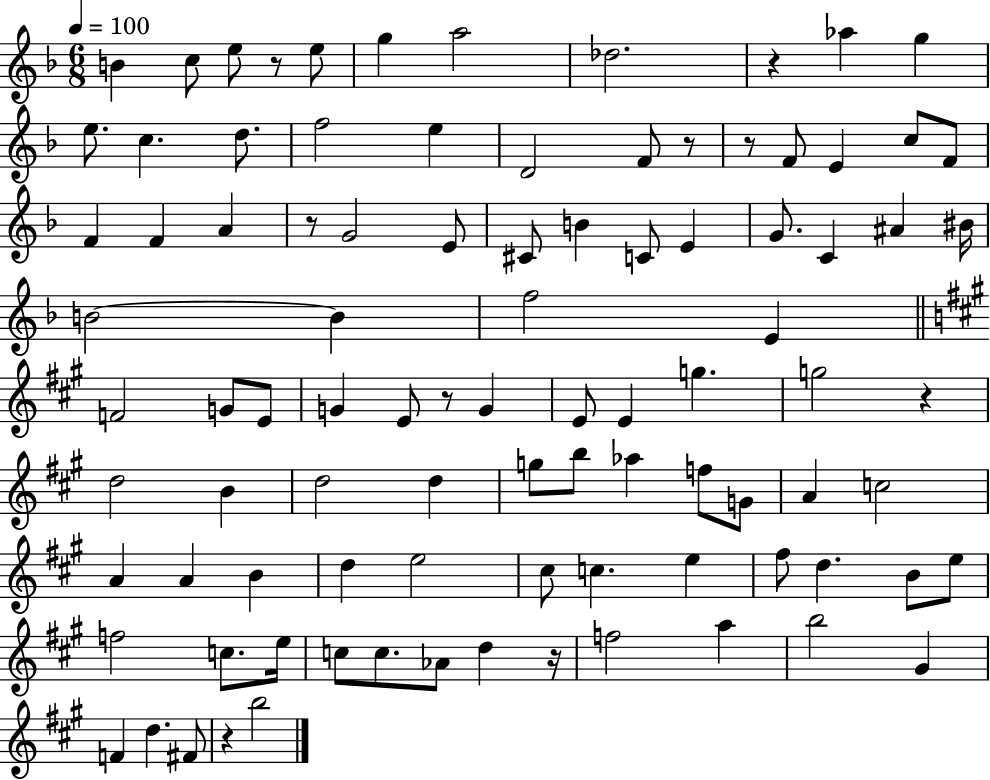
B4/q C5/e E5/e R/e E5/e G5/q A5/h Db5/h. R/q Ab5/q G5/q E5/e. C5/q. D5/e. F5/h E5/q D4/h F4/e R/e R/e F4/e E4/q C5/e F4/e F4/q F4/q A4/q R/e G4/h E4/e C#4/e B4/q C4/e E4/q G4/e. C4/q A#4/q B#4/s B4/h B4/q F5/h E4/q F4/h G4/e E4/e G4/q E4/e R/e G4/q E4/e E4/q G5/q. G5/h R/q D5/h B4/q D5/h D5/q G5/e B5/e Ab5/q F5/e G4/e A4/q C5/h A4/q A4/q B4/q D5/q E5/h C#5/e C5/q. E5/q F#5/e D5/q. B4/e E5/e F5/h C5/e. E5/s C5/e C5/e. Ab4/e D5/q R/s F5/h A5/q B5/h G#4/q F4/q D5/q. F#4/e R/q B5/h